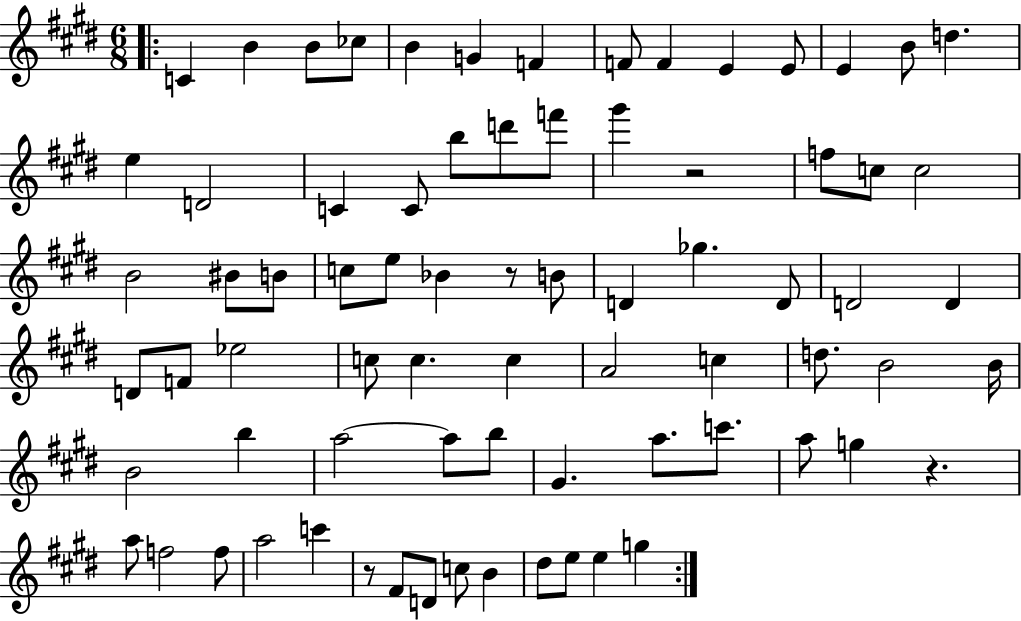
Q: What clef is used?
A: treble